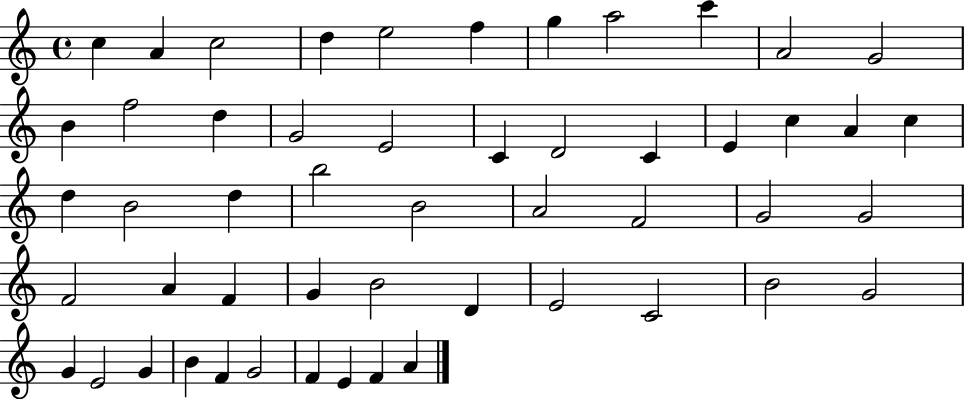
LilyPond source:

{
  \clef treble
  \time 4/4
  \defaultTimeSignature
  \key c \major
  c''4 a'4 c''2 | d''4 e''2 f''4 | g''4 a''2 c'''4 | a'2 g'2 | \break b'4 f''2 d''4 | g'2 e'2 | c'4 d'2 c'4 | e'4 c''4 a'4 c''4 | \break d''4 b'2 d''4 | b''2 b'2 | a'2 f'2 | g'2 g'2 | \break f'2 a'4 f'4 | g'4 b'2 d'4 | e'2 c'2 | b'2 g'2 | \break g'4 e'2 g'4 | b'4 f'4 g'2 | f'4 e'4 f'4 a'4 | \bar "|."
}